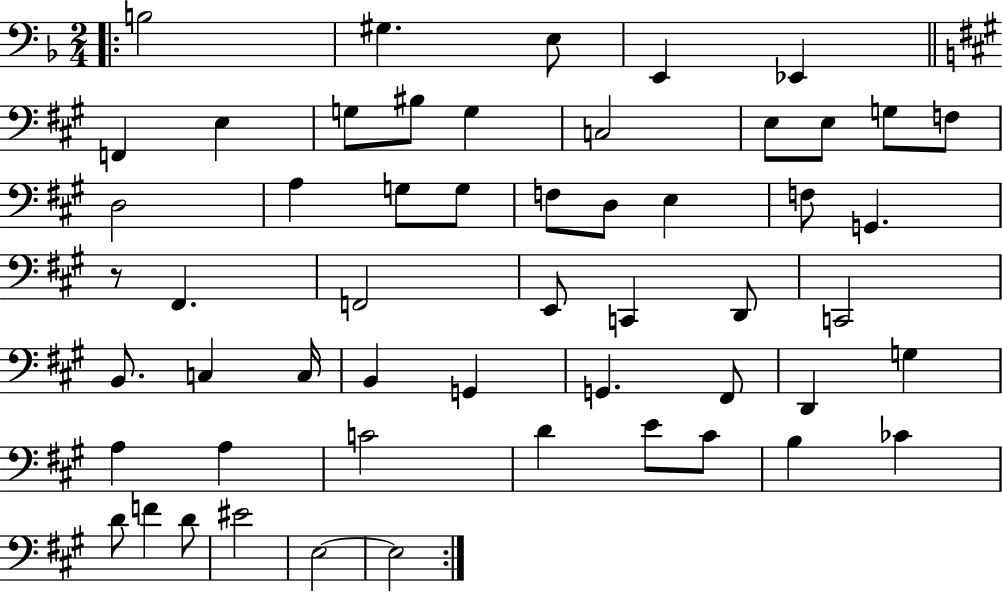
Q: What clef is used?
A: bass